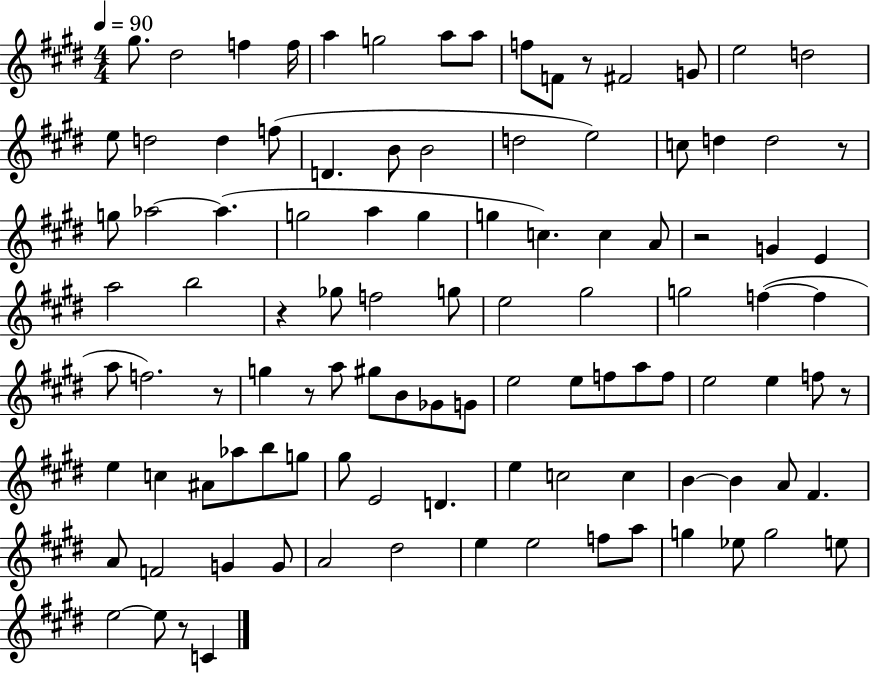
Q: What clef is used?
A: treble